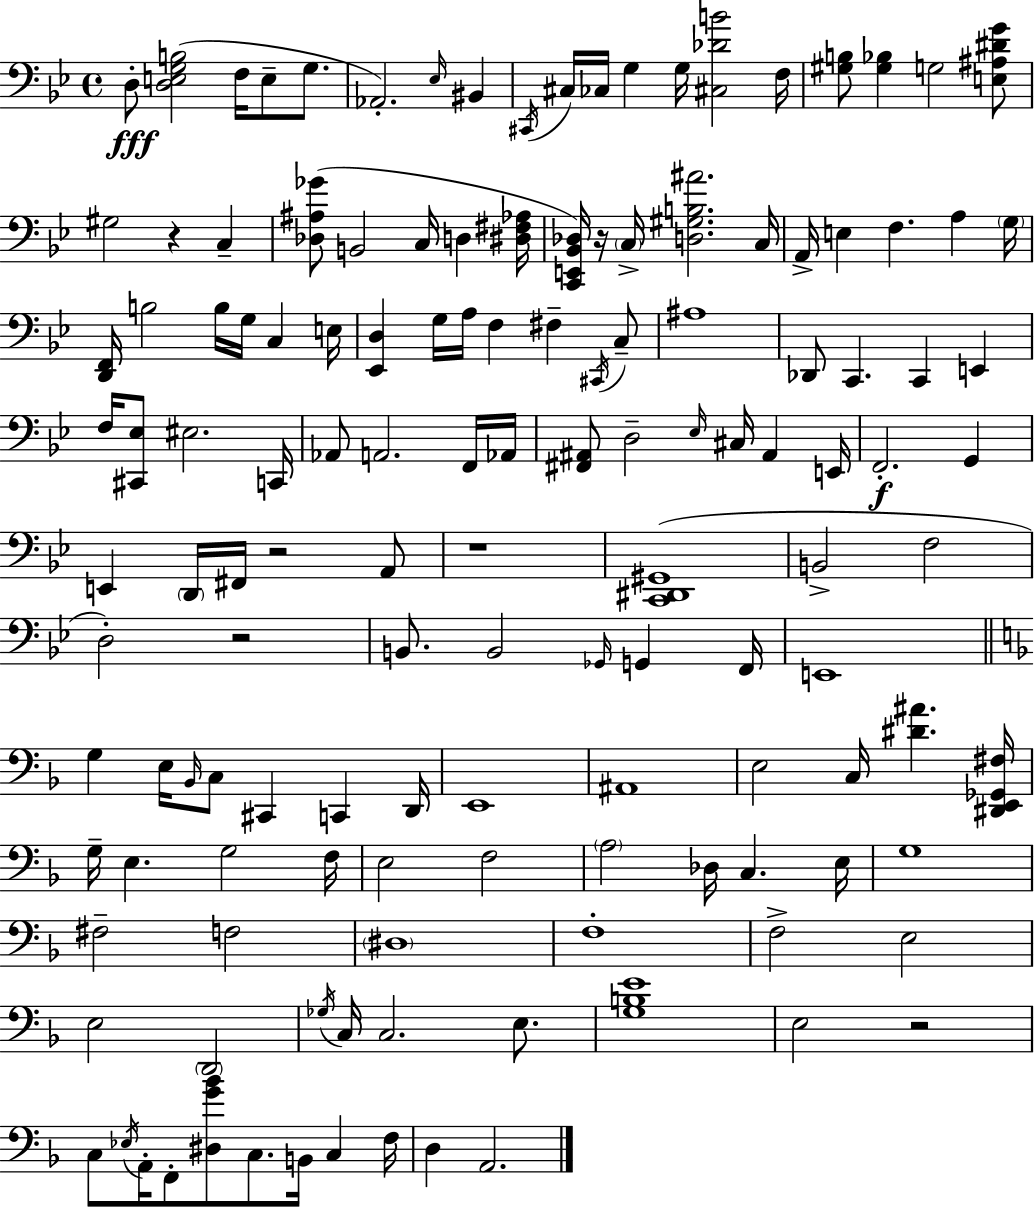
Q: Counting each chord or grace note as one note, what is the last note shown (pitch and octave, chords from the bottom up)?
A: A2